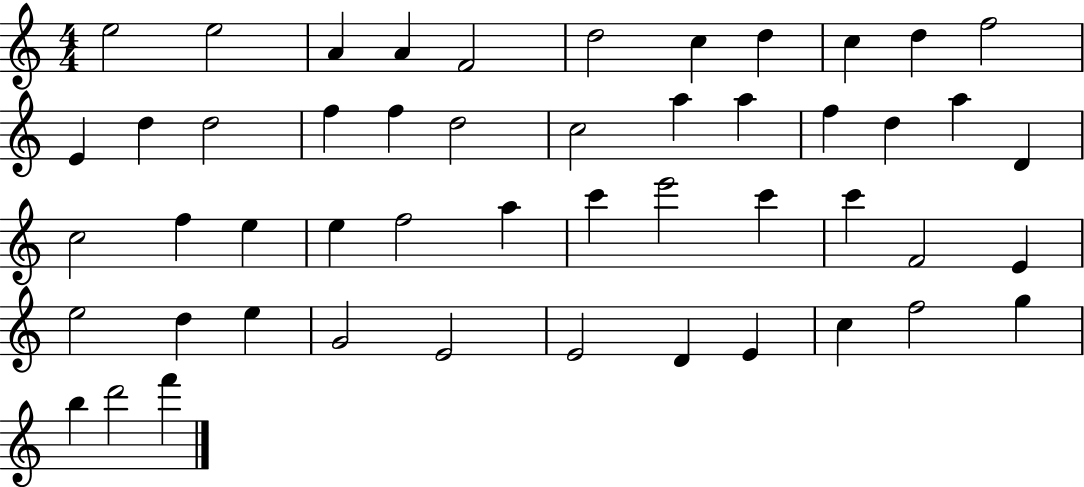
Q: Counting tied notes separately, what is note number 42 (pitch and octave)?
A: E4